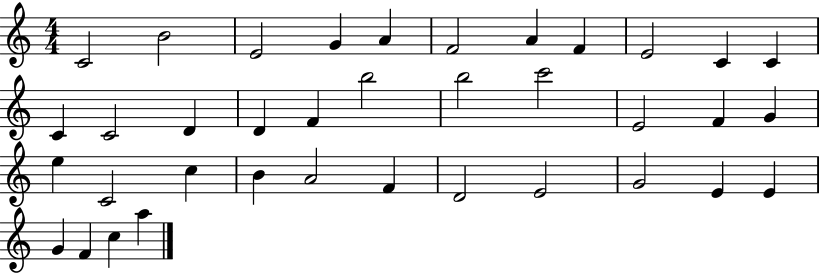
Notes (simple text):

C4/h B4/h E4/h G4/q A4/q F4/h A4/q F4/q E4/h C4/q C4/q C4/q C4/h D4/q D4/q F4/q B5/h B5/h C6/h E4/h F4/q G4/q E5/q C4/h C5/q B4/q A4/h F4/q D4/h E4/h G4/h E4/q E4/q G4/q F4/q C5/q A5/q